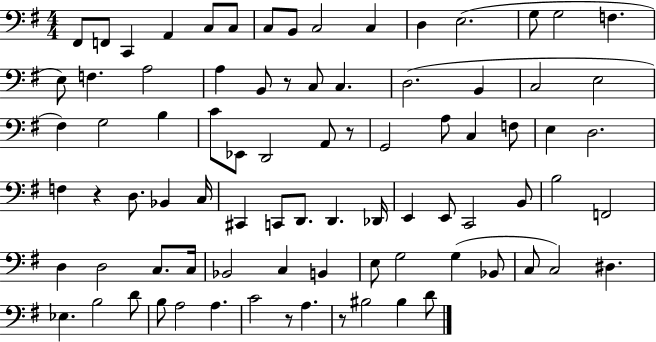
X:1
T:
M:4/4
L:1/8
K:G clef=bass
F,, =F,, C,,2 A,,2 C, C, | C, B,, C,4 C,2 | D,2 (E,6 | G, G,4 =F,3 |
E,) =F,3 A,4 | A,2 B,, z C, C,3 | (D,6 B,,2 | C,4 E,4 |
F,2) G,4 B,2 | C _E,, D,,4 A,, z | G,,4 A, C,2 =F, | E,2 D,6 |
=F,2 z2 D,3/2 _B,,2 C,/2 | ^C,,2 =C,, D,,3/2 D,,3 _D,,/2 | E,,2 E,, C,,4 B,, | B,4 =F,,4 |
D,2 D,4 C,3/2 C,/2 | _B,,4 C,2 =B,,2 | E, G,4 (G,2 _B,, | C, C,4) ^D,3 |
_E,3 B,4 D | B, A,4 A,3 | C4 z A,3 | z ^B,4 ^B,2 D |]